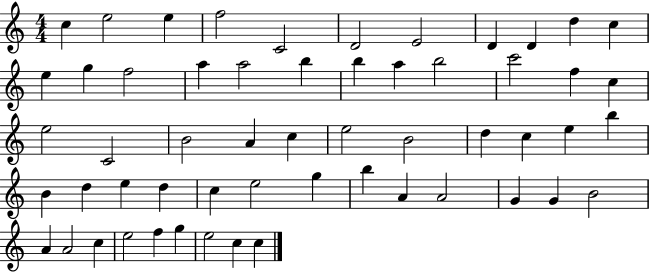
C5/q E5/h E5/q F5/h C4/h D4/h E4/h D4/q D4/q D5/q C5/q E5/q G5/q F5/h A5/q A5/h B5/q B5/q A5/q B5/h C6/h F5/q C5/q E5/h C4/h B4/h A4/q C5/q E5/h B4/h D5/q C5/q E5/q B5/q B4/q D5/q E5/q D5/q C5/q E5/h G5/q B5/q A4/q A4/h G4/q G4/q B4/h A4/q A4/h C5/q E5/h F5/q G5/q E5/h C5/q C5/q